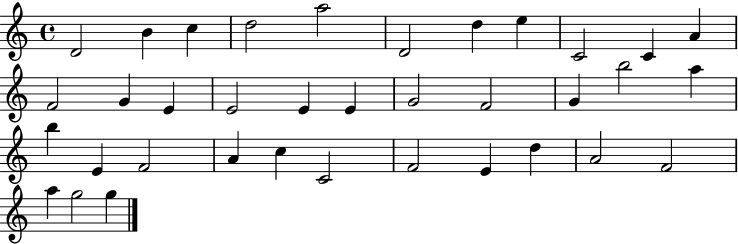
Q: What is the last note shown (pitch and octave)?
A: G5